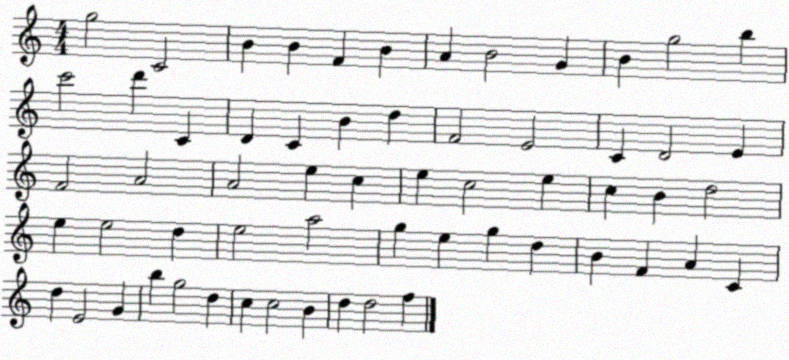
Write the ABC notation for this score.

X:1
T:
M:4/4
L:1/8
K:C
g4 C4 | B2 B2 F2 B2 | A2 B4 G2 | B2 g4 b2 |
c'4 d'2 C2 | D2 C2 B2 d2 | F4 E4 | C2 D4 E2 |
F4 A4 | A4 e2 c2 | e2 c4 e2 | c2 B2 d4 |
e2 e4 d2 | e4 a4 | g2 e2 g2 d2 | B2 F2 A2 C2 |
d2 E4 G2 | b2 g4 d2 | c2 c4 B2 | d2 d4 f2 |]